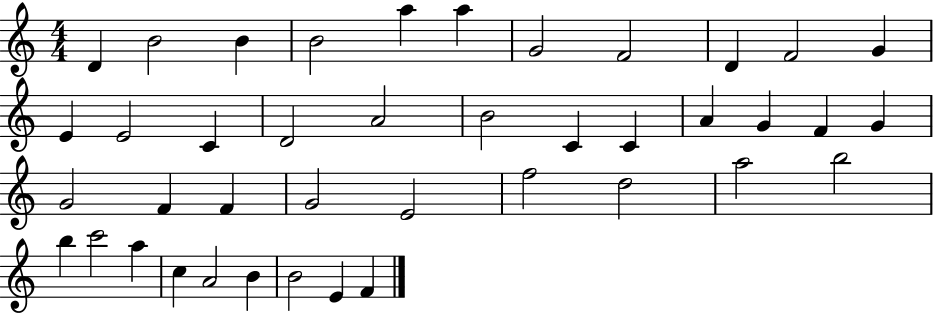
D4/q B4/h B4/q B4/h A5/q A5/q G4/h F4/h D4/q F4/h G4/q E4/q E4/h C4/q D4/h A4/h B4/h C4/q C4/q A4/q G4/q F4/q G4/q G4/h F4/q F4/q G4/h E4/h F5/h D5/h A5/h B5/h B5/q C6/h A5/q C5/q A4/h B4/q B4/h E4/q F4/q